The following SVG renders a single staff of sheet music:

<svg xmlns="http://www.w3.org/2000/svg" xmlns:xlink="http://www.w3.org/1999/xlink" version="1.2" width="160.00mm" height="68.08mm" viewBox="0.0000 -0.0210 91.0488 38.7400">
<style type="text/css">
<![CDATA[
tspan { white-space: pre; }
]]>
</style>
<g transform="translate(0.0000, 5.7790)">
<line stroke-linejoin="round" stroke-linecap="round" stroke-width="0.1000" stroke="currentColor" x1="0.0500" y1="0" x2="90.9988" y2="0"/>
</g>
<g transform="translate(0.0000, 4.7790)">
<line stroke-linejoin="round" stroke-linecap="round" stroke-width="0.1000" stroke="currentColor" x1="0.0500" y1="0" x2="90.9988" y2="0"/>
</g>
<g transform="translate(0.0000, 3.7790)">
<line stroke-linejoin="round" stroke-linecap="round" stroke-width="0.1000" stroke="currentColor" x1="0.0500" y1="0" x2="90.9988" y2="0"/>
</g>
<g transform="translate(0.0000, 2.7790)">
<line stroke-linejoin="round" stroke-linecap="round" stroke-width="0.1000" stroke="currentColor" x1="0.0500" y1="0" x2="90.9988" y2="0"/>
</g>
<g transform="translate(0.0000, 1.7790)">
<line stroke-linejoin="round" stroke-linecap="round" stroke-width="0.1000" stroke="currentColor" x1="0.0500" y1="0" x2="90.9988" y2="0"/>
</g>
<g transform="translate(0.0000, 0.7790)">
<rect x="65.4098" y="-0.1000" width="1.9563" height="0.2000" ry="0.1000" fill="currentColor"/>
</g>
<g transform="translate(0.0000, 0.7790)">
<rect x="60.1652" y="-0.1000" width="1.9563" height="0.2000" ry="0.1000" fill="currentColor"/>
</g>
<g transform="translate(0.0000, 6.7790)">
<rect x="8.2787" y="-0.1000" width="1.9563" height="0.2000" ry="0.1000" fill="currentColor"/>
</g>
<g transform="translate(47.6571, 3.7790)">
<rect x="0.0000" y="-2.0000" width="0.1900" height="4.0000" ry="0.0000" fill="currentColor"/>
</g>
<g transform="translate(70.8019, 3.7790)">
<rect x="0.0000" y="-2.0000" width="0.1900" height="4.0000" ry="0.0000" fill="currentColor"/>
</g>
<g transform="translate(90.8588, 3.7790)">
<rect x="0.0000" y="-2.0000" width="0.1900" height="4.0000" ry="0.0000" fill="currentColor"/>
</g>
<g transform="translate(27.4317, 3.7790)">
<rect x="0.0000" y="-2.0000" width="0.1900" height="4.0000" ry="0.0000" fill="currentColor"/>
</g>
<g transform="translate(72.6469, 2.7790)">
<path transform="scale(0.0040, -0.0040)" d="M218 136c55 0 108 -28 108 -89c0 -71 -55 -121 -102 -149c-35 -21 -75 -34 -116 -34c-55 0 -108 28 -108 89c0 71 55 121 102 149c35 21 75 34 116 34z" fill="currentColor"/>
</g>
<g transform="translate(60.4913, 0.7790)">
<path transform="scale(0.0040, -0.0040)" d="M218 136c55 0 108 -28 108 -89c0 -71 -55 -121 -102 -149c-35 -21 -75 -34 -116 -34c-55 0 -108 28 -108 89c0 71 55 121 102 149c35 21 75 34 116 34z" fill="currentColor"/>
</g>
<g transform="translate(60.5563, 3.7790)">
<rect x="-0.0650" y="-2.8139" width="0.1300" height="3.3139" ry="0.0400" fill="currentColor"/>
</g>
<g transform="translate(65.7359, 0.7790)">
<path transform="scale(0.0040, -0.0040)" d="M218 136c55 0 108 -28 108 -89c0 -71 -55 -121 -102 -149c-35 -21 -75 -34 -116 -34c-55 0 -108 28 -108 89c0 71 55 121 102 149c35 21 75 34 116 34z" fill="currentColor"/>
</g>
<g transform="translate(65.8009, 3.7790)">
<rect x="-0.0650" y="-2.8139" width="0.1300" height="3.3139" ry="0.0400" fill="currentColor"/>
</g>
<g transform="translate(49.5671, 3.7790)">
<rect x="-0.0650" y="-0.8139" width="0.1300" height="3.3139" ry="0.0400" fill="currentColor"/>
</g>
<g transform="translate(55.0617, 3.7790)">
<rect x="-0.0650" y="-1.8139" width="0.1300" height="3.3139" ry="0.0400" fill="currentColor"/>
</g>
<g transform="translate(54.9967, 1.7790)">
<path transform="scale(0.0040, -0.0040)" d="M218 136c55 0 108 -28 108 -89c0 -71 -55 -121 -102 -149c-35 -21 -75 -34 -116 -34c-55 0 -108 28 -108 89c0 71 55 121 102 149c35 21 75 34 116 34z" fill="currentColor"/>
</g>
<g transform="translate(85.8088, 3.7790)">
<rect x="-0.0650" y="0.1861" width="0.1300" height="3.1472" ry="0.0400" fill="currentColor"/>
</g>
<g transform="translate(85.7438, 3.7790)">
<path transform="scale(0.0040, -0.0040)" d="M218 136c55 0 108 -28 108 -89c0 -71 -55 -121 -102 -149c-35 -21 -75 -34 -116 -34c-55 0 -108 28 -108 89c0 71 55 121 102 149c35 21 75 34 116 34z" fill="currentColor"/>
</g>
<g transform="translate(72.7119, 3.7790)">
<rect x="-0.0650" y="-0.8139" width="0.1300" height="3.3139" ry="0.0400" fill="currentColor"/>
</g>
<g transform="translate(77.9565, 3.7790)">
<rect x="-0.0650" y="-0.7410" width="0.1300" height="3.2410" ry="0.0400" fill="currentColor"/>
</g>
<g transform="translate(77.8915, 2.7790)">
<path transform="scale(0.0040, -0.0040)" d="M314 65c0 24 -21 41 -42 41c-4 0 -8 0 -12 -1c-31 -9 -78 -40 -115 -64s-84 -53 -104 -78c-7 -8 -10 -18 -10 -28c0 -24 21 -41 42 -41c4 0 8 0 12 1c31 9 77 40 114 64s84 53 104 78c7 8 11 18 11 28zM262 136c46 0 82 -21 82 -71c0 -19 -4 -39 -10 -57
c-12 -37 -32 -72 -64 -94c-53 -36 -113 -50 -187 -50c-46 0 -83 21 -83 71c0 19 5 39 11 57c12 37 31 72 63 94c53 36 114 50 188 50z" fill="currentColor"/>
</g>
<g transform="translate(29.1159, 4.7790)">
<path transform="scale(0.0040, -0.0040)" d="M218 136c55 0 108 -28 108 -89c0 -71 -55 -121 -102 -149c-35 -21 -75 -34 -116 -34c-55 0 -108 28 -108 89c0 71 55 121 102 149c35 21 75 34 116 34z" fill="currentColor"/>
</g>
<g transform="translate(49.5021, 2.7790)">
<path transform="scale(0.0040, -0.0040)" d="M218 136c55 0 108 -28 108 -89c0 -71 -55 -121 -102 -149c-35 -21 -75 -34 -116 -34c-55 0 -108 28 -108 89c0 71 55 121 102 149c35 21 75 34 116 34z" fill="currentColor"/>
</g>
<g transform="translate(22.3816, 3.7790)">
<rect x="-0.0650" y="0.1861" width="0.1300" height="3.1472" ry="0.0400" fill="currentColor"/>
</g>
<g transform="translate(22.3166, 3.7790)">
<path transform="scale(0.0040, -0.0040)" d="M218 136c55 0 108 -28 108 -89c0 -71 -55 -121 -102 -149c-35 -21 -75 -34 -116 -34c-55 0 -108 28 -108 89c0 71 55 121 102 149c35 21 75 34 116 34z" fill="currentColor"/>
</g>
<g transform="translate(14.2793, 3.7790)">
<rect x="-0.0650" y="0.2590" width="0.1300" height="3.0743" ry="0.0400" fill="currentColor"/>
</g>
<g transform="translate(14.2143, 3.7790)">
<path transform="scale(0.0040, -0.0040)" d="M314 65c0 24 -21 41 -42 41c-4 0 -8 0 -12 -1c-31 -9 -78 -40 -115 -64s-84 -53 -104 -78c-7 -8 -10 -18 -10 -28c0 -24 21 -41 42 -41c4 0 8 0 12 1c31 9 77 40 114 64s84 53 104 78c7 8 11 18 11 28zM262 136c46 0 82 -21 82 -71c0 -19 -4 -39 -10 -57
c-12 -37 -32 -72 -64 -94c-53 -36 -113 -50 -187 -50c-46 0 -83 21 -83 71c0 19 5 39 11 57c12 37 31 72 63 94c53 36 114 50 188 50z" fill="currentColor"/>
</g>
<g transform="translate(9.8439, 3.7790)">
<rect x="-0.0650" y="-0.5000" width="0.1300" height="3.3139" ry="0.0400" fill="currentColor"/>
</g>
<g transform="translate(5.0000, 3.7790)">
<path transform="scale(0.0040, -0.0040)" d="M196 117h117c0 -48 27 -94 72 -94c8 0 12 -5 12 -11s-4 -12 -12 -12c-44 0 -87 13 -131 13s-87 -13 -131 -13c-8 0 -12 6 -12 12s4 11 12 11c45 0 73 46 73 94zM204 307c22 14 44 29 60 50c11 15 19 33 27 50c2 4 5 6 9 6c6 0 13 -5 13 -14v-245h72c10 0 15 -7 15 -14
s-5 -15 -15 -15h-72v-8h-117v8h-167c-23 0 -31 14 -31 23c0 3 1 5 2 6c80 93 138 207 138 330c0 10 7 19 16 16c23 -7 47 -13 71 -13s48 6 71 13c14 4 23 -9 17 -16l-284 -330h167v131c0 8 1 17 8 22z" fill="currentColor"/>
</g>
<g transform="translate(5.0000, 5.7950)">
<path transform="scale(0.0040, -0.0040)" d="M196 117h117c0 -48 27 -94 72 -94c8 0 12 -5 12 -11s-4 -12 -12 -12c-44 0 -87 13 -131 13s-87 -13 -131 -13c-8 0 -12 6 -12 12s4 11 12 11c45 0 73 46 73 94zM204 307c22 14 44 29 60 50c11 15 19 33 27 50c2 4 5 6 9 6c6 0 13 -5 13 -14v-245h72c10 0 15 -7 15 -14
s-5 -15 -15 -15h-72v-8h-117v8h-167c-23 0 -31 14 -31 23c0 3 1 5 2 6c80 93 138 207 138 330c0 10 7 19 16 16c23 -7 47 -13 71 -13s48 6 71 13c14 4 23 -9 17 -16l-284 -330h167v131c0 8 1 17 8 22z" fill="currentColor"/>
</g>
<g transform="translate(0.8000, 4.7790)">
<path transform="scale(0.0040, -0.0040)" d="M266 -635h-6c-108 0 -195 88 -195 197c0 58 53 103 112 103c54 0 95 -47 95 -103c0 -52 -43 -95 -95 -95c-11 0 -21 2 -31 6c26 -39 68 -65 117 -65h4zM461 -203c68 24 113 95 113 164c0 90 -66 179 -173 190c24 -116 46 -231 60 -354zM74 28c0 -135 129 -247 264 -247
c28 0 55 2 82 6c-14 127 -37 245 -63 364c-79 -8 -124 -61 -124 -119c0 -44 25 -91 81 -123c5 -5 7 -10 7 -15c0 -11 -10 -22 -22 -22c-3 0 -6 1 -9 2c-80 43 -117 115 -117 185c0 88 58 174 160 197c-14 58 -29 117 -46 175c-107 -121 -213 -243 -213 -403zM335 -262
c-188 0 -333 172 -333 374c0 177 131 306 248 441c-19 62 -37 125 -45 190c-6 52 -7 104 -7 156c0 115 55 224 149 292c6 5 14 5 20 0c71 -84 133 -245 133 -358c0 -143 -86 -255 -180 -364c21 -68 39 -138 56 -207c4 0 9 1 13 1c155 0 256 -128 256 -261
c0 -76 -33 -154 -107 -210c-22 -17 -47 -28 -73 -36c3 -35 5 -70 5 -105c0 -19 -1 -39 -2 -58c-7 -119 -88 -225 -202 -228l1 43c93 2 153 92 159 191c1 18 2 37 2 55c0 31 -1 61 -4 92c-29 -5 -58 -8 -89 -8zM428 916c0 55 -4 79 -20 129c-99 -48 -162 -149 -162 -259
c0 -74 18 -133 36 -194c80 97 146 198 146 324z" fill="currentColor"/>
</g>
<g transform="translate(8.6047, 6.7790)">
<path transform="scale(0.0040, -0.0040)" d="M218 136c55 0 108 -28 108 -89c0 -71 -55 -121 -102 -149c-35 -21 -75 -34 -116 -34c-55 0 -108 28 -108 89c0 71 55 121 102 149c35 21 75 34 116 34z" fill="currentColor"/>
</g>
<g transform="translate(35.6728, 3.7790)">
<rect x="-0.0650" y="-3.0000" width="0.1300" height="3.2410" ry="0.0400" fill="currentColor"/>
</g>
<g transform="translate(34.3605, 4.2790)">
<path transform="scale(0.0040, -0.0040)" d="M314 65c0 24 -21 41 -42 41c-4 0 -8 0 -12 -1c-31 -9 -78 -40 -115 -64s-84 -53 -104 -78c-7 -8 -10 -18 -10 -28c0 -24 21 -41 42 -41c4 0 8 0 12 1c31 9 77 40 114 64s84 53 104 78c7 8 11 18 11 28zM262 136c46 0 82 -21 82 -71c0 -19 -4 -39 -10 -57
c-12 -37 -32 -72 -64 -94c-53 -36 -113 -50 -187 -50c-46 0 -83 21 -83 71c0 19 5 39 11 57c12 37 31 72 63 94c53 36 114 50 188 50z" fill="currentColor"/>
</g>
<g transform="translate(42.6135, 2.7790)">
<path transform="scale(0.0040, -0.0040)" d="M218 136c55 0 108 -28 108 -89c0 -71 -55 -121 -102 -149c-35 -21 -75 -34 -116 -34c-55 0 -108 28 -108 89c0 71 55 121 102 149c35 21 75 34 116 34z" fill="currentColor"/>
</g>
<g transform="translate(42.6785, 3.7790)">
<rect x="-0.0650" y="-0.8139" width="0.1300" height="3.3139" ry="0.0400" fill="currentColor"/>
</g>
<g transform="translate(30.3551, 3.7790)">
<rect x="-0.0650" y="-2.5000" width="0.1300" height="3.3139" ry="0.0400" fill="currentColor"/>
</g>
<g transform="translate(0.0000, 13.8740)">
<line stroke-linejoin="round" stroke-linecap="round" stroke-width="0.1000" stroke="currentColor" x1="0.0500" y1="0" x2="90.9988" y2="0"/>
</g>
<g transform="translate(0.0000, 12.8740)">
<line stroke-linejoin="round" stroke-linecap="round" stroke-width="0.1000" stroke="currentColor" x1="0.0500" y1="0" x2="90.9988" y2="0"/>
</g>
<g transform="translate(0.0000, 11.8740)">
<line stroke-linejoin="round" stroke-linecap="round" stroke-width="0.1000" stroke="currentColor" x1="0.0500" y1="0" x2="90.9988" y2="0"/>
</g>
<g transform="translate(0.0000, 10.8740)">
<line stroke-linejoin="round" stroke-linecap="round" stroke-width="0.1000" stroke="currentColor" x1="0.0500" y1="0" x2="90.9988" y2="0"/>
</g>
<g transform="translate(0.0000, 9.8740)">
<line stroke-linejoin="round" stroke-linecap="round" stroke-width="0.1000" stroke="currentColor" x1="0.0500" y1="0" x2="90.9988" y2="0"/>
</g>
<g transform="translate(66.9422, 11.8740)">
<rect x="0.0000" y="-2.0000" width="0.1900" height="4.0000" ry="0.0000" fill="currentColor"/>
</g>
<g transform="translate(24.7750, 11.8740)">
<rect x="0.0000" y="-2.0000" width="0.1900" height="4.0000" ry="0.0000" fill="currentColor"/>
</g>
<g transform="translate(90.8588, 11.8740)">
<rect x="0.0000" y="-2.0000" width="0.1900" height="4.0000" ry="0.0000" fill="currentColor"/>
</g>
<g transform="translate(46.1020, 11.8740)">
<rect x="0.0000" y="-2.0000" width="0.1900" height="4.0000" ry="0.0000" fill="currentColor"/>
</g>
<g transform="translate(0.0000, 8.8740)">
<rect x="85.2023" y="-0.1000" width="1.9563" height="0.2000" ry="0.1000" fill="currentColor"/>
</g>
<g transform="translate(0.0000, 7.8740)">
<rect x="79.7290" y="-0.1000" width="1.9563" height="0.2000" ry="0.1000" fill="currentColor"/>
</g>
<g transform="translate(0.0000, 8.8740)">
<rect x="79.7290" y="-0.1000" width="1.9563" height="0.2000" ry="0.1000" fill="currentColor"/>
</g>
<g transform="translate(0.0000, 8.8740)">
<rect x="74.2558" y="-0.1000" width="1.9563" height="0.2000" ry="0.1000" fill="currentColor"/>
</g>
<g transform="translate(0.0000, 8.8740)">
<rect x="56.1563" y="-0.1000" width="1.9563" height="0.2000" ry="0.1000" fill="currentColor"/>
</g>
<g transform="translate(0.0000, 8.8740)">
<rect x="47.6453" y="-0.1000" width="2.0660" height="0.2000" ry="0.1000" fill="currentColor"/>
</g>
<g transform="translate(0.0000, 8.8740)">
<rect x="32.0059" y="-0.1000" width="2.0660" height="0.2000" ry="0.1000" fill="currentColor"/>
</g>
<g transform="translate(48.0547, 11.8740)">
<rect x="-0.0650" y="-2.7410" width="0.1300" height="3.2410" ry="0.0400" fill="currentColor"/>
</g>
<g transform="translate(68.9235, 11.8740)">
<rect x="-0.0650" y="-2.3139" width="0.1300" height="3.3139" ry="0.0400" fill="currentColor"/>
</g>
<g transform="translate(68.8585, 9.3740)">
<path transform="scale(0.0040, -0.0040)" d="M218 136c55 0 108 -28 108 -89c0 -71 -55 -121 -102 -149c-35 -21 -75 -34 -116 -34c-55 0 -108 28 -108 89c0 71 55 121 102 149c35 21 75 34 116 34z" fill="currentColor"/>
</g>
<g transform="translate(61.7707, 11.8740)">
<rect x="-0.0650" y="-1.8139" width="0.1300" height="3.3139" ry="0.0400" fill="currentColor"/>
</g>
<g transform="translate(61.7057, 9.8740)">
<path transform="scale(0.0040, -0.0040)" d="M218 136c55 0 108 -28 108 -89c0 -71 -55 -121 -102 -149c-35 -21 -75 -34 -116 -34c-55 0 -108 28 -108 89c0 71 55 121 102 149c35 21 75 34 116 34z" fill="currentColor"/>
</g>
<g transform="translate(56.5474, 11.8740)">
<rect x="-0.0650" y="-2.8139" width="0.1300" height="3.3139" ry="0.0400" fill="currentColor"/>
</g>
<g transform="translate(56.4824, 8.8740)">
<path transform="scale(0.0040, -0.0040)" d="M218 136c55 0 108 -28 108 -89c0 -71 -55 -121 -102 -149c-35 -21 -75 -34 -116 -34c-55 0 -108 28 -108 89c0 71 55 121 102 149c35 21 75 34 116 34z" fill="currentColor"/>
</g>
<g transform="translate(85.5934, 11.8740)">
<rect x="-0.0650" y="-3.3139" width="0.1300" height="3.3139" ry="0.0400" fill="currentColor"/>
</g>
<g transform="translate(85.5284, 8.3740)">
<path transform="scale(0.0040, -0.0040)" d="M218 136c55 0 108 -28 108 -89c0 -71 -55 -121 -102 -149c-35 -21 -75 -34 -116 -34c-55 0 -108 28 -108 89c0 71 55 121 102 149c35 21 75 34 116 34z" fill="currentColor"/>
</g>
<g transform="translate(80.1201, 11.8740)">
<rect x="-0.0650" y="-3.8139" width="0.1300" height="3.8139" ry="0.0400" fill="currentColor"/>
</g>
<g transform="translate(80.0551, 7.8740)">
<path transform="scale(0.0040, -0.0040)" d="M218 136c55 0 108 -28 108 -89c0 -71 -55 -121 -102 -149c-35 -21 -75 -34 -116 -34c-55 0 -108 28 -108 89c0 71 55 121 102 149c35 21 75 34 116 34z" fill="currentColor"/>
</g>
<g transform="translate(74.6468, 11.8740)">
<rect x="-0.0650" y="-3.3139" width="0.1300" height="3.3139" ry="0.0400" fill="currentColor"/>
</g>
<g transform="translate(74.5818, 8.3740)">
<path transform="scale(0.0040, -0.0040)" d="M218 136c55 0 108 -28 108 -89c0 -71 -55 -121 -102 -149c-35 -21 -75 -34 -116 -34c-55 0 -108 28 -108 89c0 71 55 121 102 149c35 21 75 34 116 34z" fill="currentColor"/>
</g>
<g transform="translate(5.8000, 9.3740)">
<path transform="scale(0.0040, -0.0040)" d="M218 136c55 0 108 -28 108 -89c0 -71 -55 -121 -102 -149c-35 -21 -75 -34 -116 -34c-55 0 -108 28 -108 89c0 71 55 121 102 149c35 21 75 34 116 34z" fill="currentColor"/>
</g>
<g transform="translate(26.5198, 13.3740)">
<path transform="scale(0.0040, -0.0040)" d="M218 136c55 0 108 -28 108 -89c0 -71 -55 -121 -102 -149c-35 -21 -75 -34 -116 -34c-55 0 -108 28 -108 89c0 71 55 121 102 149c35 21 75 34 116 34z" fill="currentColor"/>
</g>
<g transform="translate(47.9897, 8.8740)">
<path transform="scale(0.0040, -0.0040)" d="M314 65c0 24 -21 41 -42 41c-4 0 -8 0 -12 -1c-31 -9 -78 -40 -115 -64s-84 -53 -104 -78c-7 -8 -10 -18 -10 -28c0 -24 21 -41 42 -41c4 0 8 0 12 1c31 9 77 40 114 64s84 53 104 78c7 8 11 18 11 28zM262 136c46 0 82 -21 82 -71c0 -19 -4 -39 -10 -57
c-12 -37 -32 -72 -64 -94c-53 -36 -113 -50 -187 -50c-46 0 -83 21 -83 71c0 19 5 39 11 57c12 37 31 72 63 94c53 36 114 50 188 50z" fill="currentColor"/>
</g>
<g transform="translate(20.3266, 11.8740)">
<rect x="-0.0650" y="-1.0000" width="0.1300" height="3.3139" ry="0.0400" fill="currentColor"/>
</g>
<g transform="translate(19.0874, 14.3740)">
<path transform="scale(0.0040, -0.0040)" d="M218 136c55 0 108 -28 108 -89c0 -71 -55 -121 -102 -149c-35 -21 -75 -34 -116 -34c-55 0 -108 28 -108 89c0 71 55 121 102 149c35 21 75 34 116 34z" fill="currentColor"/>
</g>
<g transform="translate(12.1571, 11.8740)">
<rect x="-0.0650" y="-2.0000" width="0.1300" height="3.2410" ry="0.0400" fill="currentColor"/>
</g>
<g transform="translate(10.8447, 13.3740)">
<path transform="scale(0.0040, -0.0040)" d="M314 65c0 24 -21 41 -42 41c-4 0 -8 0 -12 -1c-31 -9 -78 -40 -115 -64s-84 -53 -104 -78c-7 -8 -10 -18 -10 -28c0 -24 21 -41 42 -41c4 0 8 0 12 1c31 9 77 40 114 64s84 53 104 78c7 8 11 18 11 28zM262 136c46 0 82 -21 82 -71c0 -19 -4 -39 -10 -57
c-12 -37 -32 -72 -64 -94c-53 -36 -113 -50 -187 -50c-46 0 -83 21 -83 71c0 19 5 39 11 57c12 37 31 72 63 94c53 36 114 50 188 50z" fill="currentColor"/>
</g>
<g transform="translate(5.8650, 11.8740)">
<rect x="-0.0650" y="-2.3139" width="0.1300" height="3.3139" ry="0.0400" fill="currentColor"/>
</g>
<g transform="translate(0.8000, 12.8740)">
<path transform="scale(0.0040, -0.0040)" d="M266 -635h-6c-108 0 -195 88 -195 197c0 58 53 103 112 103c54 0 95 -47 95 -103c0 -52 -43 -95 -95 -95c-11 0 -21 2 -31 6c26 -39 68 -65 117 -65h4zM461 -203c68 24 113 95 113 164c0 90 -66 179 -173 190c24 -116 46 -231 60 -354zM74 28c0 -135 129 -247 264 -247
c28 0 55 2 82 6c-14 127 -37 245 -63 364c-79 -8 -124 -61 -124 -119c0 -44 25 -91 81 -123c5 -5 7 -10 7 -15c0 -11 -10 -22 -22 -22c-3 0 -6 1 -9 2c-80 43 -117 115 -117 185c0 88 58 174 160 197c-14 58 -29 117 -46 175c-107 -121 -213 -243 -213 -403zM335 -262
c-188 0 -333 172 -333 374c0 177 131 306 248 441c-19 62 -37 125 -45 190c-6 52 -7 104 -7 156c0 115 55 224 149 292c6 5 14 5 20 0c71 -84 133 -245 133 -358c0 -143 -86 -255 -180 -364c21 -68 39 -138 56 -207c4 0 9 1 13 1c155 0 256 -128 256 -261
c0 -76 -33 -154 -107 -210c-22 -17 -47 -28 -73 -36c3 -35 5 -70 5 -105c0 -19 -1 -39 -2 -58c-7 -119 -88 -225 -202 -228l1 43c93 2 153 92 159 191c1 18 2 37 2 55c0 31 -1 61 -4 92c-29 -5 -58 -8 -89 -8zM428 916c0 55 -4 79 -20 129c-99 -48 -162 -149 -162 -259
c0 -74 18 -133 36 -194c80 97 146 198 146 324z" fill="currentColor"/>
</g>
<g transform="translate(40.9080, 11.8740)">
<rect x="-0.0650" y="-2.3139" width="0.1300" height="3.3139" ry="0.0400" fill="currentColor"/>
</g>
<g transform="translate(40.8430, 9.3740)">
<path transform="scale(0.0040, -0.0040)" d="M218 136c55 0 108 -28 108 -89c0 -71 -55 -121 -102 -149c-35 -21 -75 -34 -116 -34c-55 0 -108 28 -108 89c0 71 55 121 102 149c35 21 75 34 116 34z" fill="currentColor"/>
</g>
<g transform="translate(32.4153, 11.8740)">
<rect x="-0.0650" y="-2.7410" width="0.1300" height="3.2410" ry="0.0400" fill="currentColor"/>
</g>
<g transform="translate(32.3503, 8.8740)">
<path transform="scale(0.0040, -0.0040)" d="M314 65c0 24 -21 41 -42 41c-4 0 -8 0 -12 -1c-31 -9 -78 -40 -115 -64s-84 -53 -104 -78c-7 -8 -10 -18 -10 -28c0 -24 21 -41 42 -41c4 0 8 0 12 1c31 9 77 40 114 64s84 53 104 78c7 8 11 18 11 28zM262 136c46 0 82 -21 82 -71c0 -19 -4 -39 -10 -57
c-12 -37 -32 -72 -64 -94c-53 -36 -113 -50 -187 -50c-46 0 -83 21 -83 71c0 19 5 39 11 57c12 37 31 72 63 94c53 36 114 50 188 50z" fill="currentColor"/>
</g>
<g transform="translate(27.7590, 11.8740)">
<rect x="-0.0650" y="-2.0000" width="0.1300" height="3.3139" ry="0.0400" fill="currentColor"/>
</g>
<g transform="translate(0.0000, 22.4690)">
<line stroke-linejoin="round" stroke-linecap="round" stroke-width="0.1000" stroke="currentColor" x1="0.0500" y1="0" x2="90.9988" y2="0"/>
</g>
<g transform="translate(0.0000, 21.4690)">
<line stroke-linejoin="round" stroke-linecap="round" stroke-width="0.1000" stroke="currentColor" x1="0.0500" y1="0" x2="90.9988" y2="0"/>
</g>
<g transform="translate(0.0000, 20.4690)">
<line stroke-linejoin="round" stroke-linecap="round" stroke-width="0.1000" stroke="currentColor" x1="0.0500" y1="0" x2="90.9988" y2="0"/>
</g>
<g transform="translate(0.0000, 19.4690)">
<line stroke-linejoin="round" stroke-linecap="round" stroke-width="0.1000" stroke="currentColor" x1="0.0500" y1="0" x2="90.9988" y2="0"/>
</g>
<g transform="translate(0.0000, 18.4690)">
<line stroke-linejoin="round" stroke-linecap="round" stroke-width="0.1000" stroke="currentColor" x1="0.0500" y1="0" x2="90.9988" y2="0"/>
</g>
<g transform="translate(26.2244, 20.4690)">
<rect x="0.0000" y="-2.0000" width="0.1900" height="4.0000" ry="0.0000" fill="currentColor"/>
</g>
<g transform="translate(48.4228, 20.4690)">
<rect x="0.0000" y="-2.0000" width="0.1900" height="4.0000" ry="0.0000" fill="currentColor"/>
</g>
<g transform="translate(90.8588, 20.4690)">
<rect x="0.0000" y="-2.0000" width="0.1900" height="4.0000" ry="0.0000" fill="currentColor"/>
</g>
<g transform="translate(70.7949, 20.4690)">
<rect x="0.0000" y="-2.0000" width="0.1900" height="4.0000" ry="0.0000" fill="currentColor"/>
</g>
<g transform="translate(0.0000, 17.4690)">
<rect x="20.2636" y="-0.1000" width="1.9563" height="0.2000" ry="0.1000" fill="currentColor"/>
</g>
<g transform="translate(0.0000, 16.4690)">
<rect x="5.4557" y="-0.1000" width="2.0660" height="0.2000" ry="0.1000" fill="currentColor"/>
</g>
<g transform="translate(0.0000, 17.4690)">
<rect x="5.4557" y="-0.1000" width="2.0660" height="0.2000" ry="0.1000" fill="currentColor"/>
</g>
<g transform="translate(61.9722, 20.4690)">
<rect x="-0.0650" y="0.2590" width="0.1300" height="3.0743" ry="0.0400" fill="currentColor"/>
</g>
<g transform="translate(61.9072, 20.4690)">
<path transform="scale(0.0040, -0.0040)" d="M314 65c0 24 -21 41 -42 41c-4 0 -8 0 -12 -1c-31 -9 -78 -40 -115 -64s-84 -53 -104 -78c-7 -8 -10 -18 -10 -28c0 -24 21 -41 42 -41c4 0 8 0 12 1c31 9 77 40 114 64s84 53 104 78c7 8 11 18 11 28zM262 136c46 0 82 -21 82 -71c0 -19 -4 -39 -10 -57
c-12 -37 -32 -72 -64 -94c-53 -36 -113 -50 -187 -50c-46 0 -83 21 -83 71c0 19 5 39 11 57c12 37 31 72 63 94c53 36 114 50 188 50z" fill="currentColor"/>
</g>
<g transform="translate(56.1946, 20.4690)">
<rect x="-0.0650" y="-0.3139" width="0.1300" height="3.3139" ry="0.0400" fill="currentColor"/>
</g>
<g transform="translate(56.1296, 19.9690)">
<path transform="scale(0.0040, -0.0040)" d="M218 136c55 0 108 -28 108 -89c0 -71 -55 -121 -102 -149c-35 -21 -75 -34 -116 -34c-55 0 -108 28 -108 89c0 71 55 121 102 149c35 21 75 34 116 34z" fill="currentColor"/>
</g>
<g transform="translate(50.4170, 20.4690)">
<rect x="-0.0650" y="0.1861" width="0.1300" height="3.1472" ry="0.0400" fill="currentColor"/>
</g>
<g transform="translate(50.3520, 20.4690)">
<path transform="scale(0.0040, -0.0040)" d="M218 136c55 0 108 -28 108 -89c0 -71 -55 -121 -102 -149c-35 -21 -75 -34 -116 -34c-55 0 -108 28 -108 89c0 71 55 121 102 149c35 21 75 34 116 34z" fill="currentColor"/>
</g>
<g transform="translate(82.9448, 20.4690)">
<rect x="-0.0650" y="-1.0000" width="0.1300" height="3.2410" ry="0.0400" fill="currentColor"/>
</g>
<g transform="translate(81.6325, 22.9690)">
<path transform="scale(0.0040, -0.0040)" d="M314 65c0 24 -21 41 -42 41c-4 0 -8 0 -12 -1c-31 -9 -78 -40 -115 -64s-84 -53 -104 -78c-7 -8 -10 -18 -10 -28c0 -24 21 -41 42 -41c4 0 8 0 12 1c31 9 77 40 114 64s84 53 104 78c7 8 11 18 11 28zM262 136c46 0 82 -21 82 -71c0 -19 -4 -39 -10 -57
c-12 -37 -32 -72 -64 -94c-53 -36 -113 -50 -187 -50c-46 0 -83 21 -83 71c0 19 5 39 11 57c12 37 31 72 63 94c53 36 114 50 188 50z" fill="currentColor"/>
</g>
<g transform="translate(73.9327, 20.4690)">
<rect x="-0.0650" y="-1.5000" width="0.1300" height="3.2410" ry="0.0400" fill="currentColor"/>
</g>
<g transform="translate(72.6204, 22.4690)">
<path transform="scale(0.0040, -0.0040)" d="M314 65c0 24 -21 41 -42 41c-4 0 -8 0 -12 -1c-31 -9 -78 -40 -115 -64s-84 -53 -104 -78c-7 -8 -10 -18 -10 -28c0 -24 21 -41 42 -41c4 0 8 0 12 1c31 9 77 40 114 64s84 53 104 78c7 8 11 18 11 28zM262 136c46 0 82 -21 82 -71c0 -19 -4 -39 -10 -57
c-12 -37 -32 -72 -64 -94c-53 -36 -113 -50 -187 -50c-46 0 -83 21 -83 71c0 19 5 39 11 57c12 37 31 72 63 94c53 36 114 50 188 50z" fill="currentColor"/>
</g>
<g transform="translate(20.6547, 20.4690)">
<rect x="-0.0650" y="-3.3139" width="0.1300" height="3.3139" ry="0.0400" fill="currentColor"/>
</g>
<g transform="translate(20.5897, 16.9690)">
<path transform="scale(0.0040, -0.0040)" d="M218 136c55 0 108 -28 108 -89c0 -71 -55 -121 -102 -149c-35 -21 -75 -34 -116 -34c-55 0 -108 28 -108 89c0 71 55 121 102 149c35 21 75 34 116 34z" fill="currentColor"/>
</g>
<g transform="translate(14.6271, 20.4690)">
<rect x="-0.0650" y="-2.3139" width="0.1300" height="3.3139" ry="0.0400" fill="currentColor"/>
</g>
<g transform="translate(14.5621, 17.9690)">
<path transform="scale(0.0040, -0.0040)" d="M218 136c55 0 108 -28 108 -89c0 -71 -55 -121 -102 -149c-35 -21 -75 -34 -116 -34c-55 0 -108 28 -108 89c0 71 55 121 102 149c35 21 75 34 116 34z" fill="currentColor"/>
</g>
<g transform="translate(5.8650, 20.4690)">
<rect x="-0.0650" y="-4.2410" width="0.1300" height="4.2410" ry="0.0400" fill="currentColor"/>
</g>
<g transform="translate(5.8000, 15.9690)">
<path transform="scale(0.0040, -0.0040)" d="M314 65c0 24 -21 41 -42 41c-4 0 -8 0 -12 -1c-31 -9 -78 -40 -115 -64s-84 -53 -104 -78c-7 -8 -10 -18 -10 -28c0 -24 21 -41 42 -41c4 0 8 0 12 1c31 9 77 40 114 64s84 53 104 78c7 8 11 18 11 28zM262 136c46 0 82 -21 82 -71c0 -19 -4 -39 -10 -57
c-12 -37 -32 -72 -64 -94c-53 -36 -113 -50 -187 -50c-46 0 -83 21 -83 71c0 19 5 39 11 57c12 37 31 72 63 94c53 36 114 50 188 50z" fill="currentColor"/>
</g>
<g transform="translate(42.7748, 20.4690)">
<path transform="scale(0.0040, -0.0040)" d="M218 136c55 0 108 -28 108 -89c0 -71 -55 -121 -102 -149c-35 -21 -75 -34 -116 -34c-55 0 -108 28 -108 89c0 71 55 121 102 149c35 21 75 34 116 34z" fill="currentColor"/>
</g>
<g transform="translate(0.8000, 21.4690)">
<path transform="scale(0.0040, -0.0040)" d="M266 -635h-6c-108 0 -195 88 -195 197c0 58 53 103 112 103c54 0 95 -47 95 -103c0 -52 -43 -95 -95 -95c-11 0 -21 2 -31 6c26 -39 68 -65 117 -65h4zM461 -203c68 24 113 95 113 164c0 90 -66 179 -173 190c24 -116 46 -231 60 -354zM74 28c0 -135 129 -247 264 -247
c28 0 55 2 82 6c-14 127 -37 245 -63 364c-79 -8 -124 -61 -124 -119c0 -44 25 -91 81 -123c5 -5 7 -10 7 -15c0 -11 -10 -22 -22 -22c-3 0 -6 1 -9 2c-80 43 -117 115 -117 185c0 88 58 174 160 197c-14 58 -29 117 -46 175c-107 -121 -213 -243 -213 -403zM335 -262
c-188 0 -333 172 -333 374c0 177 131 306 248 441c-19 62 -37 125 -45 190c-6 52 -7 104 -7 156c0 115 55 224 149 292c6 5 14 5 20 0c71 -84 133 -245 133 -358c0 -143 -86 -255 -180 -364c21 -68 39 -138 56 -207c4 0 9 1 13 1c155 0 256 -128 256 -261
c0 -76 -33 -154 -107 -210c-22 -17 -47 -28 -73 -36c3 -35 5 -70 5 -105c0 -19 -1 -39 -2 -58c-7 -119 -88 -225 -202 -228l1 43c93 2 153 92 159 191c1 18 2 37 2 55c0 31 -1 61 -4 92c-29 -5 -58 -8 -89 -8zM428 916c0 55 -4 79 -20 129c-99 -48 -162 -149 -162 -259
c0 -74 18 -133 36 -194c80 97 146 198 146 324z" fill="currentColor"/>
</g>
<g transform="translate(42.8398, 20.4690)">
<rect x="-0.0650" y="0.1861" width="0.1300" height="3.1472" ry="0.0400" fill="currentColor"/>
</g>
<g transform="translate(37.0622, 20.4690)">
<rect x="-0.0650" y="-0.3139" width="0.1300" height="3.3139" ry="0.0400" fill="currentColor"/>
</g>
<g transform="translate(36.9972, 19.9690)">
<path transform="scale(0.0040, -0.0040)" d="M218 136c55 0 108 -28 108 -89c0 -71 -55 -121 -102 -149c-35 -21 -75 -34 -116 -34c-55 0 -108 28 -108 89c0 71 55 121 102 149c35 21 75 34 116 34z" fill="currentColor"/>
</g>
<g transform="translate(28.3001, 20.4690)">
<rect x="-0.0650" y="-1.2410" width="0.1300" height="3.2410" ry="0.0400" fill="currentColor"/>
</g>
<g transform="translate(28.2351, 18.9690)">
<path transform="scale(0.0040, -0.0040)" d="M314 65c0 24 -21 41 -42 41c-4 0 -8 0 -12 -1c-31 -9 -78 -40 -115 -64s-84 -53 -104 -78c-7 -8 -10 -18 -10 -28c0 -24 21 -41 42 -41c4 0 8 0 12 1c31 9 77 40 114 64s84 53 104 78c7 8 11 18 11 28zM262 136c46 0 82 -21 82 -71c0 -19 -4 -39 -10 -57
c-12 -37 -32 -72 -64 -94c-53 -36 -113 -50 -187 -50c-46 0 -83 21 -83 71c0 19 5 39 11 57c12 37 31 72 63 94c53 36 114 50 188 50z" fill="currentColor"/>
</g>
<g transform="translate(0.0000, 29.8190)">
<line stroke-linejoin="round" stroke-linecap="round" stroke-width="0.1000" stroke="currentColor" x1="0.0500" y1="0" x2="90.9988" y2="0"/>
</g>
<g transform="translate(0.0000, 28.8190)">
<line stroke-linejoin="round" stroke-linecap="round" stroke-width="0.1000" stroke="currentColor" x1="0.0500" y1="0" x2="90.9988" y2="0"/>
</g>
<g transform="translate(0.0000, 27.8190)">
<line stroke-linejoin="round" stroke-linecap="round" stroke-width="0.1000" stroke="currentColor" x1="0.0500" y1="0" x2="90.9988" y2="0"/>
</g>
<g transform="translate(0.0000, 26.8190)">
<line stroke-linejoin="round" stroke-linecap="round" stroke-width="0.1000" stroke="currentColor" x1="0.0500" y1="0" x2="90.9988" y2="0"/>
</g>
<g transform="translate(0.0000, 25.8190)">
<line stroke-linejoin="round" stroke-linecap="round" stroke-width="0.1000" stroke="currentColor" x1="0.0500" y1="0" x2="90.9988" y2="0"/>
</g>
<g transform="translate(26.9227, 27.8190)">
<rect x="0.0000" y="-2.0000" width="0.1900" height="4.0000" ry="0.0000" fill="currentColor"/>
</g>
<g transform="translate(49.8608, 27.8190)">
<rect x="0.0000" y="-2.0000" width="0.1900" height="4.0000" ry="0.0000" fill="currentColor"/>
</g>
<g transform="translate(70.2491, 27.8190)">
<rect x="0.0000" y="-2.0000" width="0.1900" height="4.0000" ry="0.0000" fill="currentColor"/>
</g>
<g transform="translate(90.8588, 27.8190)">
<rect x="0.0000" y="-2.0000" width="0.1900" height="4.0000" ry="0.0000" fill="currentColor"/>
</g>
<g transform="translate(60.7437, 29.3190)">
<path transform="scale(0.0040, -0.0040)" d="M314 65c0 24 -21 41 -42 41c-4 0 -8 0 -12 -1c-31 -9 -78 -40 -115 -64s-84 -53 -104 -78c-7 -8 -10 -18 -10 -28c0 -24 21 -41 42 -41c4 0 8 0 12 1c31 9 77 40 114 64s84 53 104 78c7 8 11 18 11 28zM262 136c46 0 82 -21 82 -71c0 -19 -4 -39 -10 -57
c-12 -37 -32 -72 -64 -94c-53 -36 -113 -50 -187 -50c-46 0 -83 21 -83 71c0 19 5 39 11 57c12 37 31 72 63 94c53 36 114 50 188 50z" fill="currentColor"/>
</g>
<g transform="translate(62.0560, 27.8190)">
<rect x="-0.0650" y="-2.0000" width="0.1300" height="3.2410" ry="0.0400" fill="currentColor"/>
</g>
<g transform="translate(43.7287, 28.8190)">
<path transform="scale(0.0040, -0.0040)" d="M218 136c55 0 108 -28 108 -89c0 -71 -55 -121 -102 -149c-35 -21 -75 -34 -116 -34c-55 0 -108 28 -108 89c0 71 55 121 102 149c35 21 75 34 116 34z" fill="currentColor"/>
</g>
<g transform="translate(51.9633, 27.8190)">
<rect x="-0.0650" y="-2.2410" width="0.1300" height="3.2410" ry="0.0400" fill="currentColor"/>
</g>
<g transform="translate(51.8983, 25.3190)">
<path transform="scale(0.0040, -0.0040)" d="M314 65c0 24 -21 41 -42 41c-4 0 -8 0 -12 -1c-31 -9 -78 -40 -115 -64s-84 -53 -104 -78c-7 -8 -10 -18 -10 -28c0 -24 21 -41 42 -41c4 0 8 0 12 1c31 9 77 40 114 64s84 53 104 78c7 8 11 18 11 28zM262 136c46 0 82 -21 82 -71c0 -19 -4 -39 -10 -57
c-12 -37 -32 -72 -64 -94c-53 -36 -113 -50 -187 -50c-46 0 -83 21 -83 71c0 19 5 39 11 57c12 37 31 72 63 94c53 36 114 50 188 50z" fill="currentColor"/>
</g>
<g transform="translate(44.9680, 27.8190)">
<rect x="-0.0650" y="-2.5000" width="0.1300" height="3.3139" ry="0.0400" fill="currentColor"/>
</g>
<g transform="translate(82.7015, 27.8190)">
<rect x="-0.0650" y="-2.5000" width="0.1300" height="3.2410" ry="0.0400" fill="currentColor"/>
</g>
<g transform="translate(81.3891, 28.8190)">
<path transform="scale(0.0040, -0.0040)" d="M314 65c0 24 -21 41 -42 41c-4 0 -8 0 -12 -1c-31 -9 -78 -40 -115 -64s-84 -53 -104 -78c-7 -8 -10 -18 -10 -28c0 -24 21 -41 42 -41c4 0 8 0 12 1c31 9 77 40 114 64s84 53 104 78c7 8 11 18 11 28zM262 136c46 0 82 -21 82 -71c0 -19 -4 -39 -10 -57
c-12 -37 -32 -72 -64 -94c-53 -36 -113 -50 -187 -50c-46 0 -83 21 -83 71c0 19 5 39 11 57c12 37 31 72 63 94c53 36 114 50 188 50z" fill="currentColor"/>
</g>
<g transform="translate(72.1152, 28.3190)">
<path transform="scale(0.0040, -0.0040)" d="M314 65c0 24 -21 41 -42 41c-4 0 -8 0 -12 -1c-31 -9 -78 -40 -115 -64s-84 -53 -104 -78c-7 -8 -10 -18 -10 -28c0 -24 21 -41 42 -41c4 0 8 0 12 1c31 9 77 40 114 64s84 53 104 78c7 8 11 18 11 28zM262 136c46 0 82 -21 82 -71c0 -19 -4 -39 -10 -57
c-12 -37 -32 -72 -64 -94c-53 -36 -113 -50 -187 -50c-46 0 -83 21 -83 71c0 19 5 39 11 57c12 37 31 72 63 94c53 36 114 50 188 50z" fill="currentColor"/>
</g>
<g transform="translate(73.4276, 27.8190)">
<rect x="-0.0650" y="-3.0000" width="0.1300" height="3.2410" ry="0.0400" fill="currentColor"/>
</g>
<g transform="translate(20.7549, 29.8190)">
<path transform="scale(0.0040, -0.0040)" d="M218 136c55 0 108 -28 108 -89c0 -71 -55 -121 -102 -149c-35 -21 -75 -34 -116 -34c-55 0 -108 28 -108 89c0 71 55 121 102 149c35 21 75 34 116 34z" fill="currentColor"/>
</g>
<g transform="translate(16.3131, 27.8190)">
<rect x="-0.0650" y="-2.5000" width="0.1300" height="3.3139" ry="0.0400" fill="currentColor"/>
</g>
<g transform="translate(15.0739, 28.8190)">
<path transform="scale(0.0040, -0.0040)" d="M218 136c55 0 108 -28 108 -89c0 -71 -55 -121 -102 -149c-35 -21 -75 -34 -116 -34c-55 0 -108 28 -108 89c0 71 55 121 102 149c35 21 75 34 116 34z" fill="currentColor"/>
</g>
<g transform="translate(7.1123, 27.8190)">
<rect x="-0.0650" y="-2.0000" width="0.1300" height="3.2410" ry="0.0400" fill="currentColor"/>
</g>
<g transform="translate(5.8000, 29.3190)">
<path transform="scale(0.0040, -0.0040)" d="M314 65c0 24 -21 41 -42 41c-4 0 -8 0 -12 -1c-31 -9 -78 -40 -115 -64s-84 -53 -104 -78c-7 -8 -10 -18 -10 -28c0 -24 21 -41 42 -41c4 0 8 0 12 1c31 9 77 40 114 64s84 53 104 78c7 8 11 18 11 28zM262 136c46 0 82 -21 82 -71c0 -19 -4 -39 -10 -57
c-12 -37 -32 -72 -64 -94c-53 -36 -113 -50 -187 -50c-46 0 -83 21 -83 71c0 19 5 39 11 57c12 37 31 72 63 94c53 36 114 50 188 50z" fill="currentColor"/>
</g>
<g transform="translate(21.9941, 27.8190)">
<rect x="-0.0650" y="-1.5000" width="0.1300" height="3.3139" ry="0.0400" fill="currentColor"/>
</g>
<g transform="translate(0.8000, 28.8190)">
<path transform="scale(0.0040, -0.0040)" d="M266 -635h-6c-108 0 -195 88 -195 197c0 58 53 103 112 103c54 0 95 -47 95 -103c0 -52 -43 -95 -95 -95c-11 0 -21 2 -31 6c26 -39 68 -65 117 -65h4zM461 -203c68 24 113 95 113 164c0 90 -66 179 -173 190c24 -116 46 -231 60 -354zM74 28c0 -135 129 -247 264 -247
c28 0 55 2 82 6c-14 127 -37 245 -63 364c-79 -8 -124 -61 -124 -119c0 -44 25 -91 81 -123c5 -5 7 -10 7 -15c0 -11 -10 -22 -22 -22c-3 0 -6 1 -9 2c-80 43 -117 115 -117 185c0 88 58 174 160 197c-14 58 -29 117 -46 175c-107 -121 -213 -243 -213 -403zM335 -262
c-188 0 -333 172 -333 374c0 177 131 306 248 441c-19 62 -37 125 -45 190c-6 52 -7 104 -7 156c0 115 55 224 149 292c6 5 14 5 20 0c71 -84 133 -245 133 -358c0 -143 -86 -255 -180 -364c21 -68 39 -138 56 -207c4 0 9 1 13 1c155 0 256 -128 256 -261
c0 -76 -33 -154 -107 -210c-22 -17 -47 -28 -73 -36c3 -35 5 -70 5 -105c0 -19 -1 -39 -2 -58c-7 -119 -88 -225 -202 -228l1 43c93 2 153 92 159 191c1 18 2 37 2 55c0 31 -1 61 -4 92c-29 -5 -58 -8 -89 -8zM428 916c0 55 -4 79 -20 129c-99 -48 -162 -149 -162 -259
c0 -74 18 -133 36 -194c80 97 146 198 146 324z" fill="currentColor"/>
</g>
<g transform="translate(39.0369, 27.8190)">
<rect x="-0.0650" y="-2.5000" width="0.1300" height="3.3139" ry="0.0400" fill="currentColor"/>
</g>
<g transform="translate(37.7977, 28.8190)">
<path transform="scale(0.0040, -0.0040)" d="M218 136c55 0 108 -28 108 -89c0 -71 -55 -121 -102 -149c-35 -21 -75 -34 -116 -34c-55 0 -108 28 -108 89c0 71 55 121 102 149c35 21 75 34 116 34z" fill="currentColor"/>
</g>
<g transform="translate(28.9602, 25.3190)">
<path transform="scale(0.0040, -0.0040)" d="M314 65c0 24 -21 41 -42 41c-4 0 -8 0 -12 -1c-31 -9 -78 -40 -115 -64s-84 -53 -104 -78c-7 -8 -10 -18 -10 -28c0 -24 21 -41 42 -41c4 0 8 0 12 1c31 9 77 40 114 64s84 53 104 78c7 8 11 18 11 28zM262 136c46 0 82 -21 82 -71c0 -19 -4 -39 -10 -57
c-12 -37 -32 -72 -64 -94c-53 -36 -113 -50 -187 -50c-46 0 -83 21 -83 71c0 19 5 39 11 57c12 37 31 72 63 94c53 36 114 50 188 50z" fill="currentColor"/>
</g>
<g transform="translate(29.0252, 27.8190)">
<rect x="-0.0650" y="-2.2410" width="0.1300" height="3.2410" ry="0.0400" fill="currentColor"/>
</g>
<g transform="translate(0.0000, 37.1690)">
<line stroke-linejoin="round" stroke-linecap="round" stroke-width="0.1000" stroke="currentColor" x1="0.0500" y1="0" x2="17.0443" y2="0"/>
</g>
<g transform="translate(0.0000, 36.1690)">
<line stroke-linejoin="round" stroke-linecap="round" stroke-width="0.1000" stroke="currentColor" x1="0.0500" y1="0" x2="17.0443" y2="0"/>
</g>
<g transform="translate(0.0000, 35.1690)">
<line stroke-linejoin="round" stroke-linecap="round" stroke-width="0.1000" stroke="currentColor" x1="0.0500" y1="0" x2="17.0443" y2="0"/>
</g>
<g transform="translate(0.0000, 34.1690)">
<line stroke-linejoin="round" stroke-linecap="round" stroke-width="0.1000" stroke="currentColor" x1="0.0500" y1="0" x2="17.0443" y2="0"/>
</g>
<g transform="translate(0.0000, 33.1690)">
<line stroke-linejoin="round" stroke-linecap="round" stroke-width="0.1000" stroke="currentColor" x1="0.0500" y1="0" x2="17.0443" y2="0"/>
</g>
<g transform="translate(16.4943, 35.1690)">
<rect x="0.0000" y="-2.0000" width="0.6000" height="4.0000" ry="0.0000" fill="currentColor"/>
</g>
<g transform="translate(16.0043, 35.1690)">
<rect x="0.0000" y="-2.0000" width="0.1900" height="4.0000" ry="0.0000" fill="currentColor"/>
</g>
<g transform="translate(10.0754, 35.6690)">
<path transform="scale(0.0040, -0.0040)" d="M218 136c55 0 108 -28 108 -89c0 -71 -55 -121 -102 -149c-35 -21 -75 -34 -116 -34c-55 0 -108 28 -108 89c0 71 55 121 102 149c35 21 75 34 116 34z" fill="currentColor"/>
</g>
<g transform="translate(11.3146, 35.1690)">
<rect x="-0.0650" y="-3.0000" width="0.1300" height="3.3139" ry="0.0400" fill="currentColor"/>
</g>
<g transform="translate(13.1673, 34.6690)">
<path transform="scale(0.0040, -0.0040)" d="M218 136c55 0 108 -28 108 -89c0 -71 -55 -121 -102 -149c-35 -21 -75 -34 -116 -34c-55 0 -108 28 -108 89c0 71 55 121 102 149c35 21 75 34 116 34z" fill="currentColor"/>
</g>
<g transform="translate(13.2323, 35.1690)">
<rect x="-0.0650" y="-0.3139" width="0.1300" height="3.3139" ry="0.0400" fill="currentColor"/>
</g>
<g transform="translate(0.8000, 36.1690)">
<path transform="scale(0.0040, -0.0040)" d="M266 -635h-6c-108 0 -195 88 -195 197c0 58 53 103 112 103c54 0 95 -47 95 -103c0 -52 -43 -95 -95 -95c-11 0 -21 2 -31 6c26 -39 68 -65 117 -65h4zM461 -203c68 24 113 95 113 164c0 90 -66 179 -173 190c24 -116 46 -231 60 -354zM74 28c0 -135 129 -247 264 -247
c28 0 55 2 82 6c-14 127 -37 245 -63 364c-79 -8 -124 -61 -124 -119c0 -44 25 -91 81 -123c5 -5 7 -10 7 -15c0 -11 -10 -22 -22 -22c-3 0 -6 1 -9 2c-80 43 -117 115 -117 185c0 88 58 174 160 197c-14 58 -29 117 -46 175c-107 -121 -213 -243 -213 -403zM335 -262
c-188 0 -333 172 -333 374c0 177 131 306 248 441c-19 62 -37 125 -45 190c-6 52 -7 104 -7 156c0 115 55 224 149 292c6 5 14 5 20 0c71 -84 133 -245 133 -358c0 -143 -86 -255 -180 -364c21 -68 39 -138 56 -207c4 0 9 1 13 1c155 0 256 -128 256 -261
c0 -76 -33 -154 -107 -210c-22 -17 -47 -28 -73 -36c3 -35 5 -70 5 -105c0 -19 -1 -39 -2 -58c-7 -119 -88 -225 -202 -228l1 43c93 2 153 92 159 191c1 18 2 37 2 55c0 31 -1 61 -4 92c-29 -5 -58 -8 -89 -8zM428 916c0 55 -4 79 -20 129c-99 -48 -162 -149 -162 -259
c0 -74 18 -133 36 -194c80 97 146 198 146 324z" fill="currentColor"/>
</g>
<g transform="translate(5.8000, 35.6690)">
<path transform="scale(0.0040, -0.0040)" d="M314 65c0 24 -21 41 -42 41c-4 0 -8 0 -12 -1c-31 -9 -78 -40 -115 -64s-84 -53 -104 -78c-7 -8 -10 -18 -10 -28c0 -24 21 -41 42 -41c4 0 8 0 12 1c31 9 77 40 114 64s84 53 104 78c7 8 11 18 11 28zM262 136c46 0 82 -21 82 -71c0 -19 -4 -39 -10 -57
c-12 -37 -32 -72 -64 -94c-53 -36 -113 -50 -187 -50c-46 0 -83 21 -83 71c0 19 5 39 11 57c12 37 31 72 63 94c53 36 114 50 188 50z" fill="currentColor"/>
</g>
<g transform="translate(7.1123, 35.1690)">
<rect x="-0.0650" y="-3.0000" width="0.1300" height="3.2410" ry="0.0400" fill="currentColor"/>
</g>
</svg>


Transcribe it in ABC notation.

X:1
T:
M:4/4
L:1/8
K:C
C2 B4 B2 | G2 A4 d2 | d2 f2 a2 a2 | d2 d4 B2 |
g2 F4 D2 | F2 a4 g2 | a4 a2 f2 | g2 b2 c'2 b2 |
d'4 g2 b2 | e4 c2 B2 | B2 c2 B4 | E4 D4 |
F4 G2 E2 | g4 G2 G2 | g4 F4 | A4 G4 |
A4 A2 c2 |]